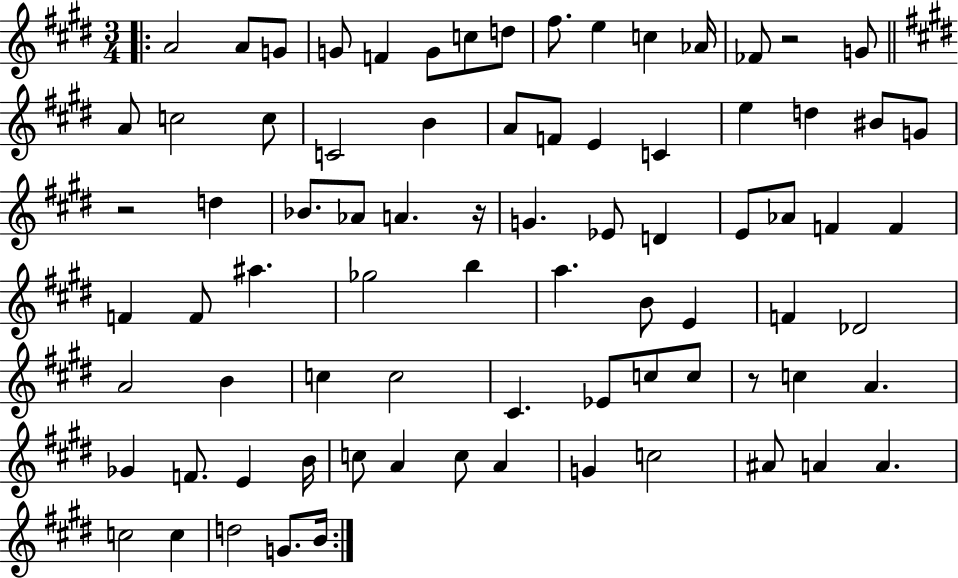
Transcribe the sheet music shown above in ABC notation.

X:1
T:
M:3/4
L:1/8
K:E
|: A4 A =G | =G =F2 =G =c =d | f3/2 e2 =c2 _A/2 | _F z4 =G ||
K:E
A =c4 =c | =C4 B2 | A =F E2 =C2 | e2 =d2 ^B =G |
z4 =d2 | _B3/2 _A =A3 z/2 | =G3 _E =D2 | E _A =F2 =F2 |
=F2 =F ^a3 | _g4 b2 | a3 B E2 | =F2 _D4 |
A4 B2 | =c2 =c4 | C3 _E =c =c | z =c2 A3 |
_G2 =F3/2 E2 B/2 | =c A2 =c A2 | =G2 =c4 | ^A =A2 =A3 |
=c4 =c2 | =d4 =G3/2 B/2 :|